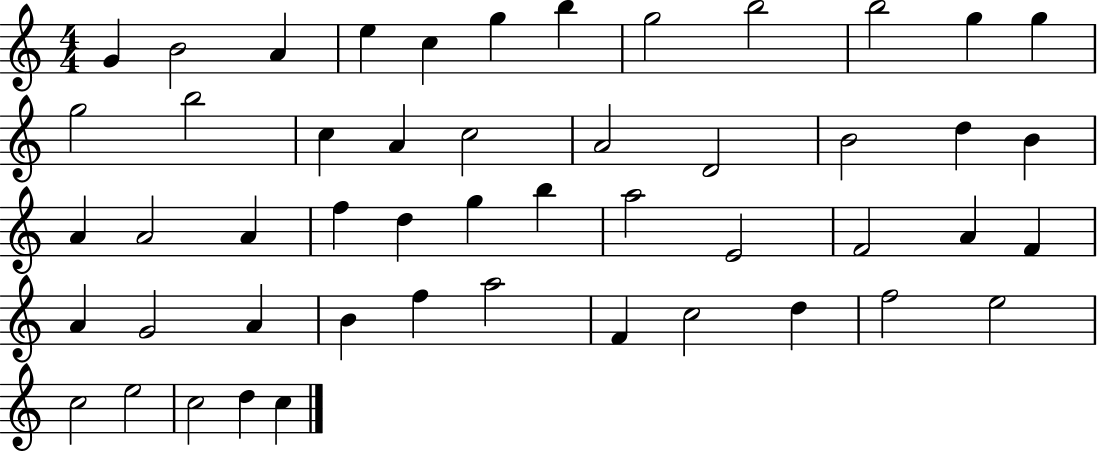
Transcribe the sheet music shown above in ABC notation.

X:1
T:
M:4/4
L:1/8
K:C
G2 B4 A2 | e2 c2 g2 b2 | g4 b4 | b4 g2 g2 |
g4 b4 | c2 A2 c4 | A4 D4 | B4 d2 B2 |
A2 A4 A2 | f2 d2 g2 b2 | a4 E4 | F4 A2 F2 |
A2 G4 A2 | B2 f2 a4 | F2 c4 d2 | f4 e4 |
c4 e4 | c4 d2 c2 |]